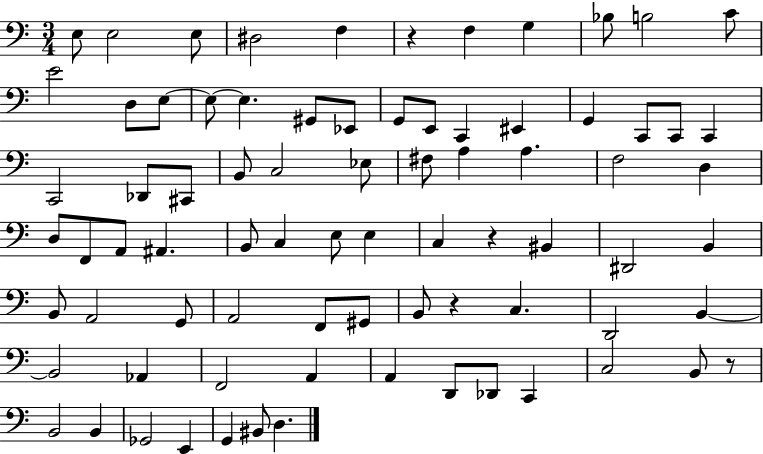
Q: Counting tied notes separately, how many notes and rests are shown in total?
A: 79